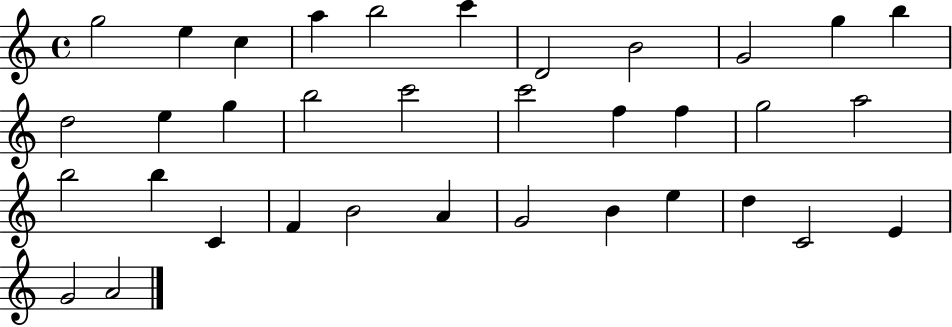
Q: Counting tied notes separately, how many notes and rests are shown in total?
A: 35